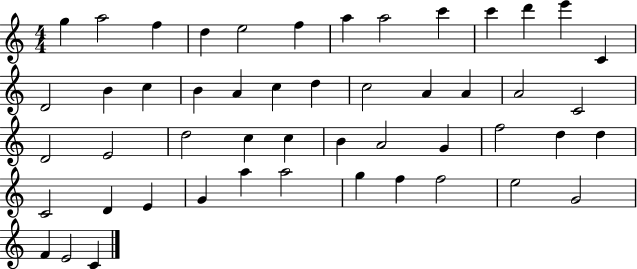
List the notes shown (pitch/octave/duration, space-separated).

G5/q A5/h F5/q D5/q E5/h F5/q A5/q A5/h C6/q C6/q D6/q E6/q C4/q D4/h B4/q C5/q B4/q A4/q C5/q D5/q C5/h A4/q A4/q A4/h C4/h D4/h E4/h D5/h C5/q C5/q B4/q A4/h G4/q F5/h D5/q D5/q C4/h D4/q E4/q G4/q A5/q A5/h G5/q F5/q F5/h E5/h G4/h F4/q E4/h C4/q